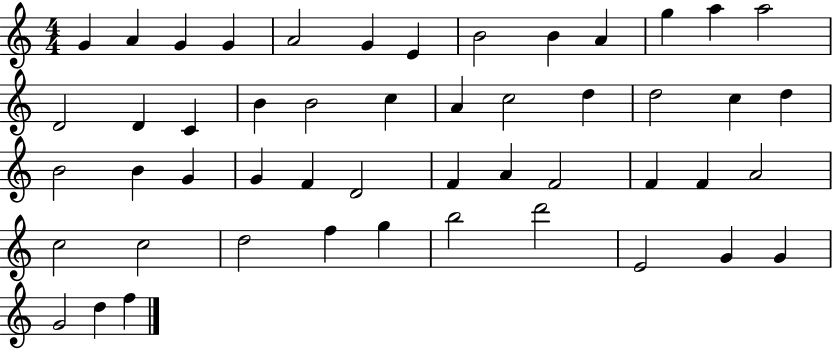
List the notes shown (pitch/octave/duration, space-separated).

G4/q A4/q G4/q G4/q A4/h G4/q E4/q B4/h B4/q A4/q G5/q A5/q A5/h D4/h D4/q C4/q B4/q B4/h C5/q A4/q C5/h D5/q D5/h C5/q D5/q B4/h B4/q G4/q G4/q F4/q D4/h F4/q A4/q F4/h F4/q F4/q A4/h C5/h C5/h D5/h F5/q G5/q B5/h D6/h E4/h G4/q G4/q G4/h D5/q F5/q